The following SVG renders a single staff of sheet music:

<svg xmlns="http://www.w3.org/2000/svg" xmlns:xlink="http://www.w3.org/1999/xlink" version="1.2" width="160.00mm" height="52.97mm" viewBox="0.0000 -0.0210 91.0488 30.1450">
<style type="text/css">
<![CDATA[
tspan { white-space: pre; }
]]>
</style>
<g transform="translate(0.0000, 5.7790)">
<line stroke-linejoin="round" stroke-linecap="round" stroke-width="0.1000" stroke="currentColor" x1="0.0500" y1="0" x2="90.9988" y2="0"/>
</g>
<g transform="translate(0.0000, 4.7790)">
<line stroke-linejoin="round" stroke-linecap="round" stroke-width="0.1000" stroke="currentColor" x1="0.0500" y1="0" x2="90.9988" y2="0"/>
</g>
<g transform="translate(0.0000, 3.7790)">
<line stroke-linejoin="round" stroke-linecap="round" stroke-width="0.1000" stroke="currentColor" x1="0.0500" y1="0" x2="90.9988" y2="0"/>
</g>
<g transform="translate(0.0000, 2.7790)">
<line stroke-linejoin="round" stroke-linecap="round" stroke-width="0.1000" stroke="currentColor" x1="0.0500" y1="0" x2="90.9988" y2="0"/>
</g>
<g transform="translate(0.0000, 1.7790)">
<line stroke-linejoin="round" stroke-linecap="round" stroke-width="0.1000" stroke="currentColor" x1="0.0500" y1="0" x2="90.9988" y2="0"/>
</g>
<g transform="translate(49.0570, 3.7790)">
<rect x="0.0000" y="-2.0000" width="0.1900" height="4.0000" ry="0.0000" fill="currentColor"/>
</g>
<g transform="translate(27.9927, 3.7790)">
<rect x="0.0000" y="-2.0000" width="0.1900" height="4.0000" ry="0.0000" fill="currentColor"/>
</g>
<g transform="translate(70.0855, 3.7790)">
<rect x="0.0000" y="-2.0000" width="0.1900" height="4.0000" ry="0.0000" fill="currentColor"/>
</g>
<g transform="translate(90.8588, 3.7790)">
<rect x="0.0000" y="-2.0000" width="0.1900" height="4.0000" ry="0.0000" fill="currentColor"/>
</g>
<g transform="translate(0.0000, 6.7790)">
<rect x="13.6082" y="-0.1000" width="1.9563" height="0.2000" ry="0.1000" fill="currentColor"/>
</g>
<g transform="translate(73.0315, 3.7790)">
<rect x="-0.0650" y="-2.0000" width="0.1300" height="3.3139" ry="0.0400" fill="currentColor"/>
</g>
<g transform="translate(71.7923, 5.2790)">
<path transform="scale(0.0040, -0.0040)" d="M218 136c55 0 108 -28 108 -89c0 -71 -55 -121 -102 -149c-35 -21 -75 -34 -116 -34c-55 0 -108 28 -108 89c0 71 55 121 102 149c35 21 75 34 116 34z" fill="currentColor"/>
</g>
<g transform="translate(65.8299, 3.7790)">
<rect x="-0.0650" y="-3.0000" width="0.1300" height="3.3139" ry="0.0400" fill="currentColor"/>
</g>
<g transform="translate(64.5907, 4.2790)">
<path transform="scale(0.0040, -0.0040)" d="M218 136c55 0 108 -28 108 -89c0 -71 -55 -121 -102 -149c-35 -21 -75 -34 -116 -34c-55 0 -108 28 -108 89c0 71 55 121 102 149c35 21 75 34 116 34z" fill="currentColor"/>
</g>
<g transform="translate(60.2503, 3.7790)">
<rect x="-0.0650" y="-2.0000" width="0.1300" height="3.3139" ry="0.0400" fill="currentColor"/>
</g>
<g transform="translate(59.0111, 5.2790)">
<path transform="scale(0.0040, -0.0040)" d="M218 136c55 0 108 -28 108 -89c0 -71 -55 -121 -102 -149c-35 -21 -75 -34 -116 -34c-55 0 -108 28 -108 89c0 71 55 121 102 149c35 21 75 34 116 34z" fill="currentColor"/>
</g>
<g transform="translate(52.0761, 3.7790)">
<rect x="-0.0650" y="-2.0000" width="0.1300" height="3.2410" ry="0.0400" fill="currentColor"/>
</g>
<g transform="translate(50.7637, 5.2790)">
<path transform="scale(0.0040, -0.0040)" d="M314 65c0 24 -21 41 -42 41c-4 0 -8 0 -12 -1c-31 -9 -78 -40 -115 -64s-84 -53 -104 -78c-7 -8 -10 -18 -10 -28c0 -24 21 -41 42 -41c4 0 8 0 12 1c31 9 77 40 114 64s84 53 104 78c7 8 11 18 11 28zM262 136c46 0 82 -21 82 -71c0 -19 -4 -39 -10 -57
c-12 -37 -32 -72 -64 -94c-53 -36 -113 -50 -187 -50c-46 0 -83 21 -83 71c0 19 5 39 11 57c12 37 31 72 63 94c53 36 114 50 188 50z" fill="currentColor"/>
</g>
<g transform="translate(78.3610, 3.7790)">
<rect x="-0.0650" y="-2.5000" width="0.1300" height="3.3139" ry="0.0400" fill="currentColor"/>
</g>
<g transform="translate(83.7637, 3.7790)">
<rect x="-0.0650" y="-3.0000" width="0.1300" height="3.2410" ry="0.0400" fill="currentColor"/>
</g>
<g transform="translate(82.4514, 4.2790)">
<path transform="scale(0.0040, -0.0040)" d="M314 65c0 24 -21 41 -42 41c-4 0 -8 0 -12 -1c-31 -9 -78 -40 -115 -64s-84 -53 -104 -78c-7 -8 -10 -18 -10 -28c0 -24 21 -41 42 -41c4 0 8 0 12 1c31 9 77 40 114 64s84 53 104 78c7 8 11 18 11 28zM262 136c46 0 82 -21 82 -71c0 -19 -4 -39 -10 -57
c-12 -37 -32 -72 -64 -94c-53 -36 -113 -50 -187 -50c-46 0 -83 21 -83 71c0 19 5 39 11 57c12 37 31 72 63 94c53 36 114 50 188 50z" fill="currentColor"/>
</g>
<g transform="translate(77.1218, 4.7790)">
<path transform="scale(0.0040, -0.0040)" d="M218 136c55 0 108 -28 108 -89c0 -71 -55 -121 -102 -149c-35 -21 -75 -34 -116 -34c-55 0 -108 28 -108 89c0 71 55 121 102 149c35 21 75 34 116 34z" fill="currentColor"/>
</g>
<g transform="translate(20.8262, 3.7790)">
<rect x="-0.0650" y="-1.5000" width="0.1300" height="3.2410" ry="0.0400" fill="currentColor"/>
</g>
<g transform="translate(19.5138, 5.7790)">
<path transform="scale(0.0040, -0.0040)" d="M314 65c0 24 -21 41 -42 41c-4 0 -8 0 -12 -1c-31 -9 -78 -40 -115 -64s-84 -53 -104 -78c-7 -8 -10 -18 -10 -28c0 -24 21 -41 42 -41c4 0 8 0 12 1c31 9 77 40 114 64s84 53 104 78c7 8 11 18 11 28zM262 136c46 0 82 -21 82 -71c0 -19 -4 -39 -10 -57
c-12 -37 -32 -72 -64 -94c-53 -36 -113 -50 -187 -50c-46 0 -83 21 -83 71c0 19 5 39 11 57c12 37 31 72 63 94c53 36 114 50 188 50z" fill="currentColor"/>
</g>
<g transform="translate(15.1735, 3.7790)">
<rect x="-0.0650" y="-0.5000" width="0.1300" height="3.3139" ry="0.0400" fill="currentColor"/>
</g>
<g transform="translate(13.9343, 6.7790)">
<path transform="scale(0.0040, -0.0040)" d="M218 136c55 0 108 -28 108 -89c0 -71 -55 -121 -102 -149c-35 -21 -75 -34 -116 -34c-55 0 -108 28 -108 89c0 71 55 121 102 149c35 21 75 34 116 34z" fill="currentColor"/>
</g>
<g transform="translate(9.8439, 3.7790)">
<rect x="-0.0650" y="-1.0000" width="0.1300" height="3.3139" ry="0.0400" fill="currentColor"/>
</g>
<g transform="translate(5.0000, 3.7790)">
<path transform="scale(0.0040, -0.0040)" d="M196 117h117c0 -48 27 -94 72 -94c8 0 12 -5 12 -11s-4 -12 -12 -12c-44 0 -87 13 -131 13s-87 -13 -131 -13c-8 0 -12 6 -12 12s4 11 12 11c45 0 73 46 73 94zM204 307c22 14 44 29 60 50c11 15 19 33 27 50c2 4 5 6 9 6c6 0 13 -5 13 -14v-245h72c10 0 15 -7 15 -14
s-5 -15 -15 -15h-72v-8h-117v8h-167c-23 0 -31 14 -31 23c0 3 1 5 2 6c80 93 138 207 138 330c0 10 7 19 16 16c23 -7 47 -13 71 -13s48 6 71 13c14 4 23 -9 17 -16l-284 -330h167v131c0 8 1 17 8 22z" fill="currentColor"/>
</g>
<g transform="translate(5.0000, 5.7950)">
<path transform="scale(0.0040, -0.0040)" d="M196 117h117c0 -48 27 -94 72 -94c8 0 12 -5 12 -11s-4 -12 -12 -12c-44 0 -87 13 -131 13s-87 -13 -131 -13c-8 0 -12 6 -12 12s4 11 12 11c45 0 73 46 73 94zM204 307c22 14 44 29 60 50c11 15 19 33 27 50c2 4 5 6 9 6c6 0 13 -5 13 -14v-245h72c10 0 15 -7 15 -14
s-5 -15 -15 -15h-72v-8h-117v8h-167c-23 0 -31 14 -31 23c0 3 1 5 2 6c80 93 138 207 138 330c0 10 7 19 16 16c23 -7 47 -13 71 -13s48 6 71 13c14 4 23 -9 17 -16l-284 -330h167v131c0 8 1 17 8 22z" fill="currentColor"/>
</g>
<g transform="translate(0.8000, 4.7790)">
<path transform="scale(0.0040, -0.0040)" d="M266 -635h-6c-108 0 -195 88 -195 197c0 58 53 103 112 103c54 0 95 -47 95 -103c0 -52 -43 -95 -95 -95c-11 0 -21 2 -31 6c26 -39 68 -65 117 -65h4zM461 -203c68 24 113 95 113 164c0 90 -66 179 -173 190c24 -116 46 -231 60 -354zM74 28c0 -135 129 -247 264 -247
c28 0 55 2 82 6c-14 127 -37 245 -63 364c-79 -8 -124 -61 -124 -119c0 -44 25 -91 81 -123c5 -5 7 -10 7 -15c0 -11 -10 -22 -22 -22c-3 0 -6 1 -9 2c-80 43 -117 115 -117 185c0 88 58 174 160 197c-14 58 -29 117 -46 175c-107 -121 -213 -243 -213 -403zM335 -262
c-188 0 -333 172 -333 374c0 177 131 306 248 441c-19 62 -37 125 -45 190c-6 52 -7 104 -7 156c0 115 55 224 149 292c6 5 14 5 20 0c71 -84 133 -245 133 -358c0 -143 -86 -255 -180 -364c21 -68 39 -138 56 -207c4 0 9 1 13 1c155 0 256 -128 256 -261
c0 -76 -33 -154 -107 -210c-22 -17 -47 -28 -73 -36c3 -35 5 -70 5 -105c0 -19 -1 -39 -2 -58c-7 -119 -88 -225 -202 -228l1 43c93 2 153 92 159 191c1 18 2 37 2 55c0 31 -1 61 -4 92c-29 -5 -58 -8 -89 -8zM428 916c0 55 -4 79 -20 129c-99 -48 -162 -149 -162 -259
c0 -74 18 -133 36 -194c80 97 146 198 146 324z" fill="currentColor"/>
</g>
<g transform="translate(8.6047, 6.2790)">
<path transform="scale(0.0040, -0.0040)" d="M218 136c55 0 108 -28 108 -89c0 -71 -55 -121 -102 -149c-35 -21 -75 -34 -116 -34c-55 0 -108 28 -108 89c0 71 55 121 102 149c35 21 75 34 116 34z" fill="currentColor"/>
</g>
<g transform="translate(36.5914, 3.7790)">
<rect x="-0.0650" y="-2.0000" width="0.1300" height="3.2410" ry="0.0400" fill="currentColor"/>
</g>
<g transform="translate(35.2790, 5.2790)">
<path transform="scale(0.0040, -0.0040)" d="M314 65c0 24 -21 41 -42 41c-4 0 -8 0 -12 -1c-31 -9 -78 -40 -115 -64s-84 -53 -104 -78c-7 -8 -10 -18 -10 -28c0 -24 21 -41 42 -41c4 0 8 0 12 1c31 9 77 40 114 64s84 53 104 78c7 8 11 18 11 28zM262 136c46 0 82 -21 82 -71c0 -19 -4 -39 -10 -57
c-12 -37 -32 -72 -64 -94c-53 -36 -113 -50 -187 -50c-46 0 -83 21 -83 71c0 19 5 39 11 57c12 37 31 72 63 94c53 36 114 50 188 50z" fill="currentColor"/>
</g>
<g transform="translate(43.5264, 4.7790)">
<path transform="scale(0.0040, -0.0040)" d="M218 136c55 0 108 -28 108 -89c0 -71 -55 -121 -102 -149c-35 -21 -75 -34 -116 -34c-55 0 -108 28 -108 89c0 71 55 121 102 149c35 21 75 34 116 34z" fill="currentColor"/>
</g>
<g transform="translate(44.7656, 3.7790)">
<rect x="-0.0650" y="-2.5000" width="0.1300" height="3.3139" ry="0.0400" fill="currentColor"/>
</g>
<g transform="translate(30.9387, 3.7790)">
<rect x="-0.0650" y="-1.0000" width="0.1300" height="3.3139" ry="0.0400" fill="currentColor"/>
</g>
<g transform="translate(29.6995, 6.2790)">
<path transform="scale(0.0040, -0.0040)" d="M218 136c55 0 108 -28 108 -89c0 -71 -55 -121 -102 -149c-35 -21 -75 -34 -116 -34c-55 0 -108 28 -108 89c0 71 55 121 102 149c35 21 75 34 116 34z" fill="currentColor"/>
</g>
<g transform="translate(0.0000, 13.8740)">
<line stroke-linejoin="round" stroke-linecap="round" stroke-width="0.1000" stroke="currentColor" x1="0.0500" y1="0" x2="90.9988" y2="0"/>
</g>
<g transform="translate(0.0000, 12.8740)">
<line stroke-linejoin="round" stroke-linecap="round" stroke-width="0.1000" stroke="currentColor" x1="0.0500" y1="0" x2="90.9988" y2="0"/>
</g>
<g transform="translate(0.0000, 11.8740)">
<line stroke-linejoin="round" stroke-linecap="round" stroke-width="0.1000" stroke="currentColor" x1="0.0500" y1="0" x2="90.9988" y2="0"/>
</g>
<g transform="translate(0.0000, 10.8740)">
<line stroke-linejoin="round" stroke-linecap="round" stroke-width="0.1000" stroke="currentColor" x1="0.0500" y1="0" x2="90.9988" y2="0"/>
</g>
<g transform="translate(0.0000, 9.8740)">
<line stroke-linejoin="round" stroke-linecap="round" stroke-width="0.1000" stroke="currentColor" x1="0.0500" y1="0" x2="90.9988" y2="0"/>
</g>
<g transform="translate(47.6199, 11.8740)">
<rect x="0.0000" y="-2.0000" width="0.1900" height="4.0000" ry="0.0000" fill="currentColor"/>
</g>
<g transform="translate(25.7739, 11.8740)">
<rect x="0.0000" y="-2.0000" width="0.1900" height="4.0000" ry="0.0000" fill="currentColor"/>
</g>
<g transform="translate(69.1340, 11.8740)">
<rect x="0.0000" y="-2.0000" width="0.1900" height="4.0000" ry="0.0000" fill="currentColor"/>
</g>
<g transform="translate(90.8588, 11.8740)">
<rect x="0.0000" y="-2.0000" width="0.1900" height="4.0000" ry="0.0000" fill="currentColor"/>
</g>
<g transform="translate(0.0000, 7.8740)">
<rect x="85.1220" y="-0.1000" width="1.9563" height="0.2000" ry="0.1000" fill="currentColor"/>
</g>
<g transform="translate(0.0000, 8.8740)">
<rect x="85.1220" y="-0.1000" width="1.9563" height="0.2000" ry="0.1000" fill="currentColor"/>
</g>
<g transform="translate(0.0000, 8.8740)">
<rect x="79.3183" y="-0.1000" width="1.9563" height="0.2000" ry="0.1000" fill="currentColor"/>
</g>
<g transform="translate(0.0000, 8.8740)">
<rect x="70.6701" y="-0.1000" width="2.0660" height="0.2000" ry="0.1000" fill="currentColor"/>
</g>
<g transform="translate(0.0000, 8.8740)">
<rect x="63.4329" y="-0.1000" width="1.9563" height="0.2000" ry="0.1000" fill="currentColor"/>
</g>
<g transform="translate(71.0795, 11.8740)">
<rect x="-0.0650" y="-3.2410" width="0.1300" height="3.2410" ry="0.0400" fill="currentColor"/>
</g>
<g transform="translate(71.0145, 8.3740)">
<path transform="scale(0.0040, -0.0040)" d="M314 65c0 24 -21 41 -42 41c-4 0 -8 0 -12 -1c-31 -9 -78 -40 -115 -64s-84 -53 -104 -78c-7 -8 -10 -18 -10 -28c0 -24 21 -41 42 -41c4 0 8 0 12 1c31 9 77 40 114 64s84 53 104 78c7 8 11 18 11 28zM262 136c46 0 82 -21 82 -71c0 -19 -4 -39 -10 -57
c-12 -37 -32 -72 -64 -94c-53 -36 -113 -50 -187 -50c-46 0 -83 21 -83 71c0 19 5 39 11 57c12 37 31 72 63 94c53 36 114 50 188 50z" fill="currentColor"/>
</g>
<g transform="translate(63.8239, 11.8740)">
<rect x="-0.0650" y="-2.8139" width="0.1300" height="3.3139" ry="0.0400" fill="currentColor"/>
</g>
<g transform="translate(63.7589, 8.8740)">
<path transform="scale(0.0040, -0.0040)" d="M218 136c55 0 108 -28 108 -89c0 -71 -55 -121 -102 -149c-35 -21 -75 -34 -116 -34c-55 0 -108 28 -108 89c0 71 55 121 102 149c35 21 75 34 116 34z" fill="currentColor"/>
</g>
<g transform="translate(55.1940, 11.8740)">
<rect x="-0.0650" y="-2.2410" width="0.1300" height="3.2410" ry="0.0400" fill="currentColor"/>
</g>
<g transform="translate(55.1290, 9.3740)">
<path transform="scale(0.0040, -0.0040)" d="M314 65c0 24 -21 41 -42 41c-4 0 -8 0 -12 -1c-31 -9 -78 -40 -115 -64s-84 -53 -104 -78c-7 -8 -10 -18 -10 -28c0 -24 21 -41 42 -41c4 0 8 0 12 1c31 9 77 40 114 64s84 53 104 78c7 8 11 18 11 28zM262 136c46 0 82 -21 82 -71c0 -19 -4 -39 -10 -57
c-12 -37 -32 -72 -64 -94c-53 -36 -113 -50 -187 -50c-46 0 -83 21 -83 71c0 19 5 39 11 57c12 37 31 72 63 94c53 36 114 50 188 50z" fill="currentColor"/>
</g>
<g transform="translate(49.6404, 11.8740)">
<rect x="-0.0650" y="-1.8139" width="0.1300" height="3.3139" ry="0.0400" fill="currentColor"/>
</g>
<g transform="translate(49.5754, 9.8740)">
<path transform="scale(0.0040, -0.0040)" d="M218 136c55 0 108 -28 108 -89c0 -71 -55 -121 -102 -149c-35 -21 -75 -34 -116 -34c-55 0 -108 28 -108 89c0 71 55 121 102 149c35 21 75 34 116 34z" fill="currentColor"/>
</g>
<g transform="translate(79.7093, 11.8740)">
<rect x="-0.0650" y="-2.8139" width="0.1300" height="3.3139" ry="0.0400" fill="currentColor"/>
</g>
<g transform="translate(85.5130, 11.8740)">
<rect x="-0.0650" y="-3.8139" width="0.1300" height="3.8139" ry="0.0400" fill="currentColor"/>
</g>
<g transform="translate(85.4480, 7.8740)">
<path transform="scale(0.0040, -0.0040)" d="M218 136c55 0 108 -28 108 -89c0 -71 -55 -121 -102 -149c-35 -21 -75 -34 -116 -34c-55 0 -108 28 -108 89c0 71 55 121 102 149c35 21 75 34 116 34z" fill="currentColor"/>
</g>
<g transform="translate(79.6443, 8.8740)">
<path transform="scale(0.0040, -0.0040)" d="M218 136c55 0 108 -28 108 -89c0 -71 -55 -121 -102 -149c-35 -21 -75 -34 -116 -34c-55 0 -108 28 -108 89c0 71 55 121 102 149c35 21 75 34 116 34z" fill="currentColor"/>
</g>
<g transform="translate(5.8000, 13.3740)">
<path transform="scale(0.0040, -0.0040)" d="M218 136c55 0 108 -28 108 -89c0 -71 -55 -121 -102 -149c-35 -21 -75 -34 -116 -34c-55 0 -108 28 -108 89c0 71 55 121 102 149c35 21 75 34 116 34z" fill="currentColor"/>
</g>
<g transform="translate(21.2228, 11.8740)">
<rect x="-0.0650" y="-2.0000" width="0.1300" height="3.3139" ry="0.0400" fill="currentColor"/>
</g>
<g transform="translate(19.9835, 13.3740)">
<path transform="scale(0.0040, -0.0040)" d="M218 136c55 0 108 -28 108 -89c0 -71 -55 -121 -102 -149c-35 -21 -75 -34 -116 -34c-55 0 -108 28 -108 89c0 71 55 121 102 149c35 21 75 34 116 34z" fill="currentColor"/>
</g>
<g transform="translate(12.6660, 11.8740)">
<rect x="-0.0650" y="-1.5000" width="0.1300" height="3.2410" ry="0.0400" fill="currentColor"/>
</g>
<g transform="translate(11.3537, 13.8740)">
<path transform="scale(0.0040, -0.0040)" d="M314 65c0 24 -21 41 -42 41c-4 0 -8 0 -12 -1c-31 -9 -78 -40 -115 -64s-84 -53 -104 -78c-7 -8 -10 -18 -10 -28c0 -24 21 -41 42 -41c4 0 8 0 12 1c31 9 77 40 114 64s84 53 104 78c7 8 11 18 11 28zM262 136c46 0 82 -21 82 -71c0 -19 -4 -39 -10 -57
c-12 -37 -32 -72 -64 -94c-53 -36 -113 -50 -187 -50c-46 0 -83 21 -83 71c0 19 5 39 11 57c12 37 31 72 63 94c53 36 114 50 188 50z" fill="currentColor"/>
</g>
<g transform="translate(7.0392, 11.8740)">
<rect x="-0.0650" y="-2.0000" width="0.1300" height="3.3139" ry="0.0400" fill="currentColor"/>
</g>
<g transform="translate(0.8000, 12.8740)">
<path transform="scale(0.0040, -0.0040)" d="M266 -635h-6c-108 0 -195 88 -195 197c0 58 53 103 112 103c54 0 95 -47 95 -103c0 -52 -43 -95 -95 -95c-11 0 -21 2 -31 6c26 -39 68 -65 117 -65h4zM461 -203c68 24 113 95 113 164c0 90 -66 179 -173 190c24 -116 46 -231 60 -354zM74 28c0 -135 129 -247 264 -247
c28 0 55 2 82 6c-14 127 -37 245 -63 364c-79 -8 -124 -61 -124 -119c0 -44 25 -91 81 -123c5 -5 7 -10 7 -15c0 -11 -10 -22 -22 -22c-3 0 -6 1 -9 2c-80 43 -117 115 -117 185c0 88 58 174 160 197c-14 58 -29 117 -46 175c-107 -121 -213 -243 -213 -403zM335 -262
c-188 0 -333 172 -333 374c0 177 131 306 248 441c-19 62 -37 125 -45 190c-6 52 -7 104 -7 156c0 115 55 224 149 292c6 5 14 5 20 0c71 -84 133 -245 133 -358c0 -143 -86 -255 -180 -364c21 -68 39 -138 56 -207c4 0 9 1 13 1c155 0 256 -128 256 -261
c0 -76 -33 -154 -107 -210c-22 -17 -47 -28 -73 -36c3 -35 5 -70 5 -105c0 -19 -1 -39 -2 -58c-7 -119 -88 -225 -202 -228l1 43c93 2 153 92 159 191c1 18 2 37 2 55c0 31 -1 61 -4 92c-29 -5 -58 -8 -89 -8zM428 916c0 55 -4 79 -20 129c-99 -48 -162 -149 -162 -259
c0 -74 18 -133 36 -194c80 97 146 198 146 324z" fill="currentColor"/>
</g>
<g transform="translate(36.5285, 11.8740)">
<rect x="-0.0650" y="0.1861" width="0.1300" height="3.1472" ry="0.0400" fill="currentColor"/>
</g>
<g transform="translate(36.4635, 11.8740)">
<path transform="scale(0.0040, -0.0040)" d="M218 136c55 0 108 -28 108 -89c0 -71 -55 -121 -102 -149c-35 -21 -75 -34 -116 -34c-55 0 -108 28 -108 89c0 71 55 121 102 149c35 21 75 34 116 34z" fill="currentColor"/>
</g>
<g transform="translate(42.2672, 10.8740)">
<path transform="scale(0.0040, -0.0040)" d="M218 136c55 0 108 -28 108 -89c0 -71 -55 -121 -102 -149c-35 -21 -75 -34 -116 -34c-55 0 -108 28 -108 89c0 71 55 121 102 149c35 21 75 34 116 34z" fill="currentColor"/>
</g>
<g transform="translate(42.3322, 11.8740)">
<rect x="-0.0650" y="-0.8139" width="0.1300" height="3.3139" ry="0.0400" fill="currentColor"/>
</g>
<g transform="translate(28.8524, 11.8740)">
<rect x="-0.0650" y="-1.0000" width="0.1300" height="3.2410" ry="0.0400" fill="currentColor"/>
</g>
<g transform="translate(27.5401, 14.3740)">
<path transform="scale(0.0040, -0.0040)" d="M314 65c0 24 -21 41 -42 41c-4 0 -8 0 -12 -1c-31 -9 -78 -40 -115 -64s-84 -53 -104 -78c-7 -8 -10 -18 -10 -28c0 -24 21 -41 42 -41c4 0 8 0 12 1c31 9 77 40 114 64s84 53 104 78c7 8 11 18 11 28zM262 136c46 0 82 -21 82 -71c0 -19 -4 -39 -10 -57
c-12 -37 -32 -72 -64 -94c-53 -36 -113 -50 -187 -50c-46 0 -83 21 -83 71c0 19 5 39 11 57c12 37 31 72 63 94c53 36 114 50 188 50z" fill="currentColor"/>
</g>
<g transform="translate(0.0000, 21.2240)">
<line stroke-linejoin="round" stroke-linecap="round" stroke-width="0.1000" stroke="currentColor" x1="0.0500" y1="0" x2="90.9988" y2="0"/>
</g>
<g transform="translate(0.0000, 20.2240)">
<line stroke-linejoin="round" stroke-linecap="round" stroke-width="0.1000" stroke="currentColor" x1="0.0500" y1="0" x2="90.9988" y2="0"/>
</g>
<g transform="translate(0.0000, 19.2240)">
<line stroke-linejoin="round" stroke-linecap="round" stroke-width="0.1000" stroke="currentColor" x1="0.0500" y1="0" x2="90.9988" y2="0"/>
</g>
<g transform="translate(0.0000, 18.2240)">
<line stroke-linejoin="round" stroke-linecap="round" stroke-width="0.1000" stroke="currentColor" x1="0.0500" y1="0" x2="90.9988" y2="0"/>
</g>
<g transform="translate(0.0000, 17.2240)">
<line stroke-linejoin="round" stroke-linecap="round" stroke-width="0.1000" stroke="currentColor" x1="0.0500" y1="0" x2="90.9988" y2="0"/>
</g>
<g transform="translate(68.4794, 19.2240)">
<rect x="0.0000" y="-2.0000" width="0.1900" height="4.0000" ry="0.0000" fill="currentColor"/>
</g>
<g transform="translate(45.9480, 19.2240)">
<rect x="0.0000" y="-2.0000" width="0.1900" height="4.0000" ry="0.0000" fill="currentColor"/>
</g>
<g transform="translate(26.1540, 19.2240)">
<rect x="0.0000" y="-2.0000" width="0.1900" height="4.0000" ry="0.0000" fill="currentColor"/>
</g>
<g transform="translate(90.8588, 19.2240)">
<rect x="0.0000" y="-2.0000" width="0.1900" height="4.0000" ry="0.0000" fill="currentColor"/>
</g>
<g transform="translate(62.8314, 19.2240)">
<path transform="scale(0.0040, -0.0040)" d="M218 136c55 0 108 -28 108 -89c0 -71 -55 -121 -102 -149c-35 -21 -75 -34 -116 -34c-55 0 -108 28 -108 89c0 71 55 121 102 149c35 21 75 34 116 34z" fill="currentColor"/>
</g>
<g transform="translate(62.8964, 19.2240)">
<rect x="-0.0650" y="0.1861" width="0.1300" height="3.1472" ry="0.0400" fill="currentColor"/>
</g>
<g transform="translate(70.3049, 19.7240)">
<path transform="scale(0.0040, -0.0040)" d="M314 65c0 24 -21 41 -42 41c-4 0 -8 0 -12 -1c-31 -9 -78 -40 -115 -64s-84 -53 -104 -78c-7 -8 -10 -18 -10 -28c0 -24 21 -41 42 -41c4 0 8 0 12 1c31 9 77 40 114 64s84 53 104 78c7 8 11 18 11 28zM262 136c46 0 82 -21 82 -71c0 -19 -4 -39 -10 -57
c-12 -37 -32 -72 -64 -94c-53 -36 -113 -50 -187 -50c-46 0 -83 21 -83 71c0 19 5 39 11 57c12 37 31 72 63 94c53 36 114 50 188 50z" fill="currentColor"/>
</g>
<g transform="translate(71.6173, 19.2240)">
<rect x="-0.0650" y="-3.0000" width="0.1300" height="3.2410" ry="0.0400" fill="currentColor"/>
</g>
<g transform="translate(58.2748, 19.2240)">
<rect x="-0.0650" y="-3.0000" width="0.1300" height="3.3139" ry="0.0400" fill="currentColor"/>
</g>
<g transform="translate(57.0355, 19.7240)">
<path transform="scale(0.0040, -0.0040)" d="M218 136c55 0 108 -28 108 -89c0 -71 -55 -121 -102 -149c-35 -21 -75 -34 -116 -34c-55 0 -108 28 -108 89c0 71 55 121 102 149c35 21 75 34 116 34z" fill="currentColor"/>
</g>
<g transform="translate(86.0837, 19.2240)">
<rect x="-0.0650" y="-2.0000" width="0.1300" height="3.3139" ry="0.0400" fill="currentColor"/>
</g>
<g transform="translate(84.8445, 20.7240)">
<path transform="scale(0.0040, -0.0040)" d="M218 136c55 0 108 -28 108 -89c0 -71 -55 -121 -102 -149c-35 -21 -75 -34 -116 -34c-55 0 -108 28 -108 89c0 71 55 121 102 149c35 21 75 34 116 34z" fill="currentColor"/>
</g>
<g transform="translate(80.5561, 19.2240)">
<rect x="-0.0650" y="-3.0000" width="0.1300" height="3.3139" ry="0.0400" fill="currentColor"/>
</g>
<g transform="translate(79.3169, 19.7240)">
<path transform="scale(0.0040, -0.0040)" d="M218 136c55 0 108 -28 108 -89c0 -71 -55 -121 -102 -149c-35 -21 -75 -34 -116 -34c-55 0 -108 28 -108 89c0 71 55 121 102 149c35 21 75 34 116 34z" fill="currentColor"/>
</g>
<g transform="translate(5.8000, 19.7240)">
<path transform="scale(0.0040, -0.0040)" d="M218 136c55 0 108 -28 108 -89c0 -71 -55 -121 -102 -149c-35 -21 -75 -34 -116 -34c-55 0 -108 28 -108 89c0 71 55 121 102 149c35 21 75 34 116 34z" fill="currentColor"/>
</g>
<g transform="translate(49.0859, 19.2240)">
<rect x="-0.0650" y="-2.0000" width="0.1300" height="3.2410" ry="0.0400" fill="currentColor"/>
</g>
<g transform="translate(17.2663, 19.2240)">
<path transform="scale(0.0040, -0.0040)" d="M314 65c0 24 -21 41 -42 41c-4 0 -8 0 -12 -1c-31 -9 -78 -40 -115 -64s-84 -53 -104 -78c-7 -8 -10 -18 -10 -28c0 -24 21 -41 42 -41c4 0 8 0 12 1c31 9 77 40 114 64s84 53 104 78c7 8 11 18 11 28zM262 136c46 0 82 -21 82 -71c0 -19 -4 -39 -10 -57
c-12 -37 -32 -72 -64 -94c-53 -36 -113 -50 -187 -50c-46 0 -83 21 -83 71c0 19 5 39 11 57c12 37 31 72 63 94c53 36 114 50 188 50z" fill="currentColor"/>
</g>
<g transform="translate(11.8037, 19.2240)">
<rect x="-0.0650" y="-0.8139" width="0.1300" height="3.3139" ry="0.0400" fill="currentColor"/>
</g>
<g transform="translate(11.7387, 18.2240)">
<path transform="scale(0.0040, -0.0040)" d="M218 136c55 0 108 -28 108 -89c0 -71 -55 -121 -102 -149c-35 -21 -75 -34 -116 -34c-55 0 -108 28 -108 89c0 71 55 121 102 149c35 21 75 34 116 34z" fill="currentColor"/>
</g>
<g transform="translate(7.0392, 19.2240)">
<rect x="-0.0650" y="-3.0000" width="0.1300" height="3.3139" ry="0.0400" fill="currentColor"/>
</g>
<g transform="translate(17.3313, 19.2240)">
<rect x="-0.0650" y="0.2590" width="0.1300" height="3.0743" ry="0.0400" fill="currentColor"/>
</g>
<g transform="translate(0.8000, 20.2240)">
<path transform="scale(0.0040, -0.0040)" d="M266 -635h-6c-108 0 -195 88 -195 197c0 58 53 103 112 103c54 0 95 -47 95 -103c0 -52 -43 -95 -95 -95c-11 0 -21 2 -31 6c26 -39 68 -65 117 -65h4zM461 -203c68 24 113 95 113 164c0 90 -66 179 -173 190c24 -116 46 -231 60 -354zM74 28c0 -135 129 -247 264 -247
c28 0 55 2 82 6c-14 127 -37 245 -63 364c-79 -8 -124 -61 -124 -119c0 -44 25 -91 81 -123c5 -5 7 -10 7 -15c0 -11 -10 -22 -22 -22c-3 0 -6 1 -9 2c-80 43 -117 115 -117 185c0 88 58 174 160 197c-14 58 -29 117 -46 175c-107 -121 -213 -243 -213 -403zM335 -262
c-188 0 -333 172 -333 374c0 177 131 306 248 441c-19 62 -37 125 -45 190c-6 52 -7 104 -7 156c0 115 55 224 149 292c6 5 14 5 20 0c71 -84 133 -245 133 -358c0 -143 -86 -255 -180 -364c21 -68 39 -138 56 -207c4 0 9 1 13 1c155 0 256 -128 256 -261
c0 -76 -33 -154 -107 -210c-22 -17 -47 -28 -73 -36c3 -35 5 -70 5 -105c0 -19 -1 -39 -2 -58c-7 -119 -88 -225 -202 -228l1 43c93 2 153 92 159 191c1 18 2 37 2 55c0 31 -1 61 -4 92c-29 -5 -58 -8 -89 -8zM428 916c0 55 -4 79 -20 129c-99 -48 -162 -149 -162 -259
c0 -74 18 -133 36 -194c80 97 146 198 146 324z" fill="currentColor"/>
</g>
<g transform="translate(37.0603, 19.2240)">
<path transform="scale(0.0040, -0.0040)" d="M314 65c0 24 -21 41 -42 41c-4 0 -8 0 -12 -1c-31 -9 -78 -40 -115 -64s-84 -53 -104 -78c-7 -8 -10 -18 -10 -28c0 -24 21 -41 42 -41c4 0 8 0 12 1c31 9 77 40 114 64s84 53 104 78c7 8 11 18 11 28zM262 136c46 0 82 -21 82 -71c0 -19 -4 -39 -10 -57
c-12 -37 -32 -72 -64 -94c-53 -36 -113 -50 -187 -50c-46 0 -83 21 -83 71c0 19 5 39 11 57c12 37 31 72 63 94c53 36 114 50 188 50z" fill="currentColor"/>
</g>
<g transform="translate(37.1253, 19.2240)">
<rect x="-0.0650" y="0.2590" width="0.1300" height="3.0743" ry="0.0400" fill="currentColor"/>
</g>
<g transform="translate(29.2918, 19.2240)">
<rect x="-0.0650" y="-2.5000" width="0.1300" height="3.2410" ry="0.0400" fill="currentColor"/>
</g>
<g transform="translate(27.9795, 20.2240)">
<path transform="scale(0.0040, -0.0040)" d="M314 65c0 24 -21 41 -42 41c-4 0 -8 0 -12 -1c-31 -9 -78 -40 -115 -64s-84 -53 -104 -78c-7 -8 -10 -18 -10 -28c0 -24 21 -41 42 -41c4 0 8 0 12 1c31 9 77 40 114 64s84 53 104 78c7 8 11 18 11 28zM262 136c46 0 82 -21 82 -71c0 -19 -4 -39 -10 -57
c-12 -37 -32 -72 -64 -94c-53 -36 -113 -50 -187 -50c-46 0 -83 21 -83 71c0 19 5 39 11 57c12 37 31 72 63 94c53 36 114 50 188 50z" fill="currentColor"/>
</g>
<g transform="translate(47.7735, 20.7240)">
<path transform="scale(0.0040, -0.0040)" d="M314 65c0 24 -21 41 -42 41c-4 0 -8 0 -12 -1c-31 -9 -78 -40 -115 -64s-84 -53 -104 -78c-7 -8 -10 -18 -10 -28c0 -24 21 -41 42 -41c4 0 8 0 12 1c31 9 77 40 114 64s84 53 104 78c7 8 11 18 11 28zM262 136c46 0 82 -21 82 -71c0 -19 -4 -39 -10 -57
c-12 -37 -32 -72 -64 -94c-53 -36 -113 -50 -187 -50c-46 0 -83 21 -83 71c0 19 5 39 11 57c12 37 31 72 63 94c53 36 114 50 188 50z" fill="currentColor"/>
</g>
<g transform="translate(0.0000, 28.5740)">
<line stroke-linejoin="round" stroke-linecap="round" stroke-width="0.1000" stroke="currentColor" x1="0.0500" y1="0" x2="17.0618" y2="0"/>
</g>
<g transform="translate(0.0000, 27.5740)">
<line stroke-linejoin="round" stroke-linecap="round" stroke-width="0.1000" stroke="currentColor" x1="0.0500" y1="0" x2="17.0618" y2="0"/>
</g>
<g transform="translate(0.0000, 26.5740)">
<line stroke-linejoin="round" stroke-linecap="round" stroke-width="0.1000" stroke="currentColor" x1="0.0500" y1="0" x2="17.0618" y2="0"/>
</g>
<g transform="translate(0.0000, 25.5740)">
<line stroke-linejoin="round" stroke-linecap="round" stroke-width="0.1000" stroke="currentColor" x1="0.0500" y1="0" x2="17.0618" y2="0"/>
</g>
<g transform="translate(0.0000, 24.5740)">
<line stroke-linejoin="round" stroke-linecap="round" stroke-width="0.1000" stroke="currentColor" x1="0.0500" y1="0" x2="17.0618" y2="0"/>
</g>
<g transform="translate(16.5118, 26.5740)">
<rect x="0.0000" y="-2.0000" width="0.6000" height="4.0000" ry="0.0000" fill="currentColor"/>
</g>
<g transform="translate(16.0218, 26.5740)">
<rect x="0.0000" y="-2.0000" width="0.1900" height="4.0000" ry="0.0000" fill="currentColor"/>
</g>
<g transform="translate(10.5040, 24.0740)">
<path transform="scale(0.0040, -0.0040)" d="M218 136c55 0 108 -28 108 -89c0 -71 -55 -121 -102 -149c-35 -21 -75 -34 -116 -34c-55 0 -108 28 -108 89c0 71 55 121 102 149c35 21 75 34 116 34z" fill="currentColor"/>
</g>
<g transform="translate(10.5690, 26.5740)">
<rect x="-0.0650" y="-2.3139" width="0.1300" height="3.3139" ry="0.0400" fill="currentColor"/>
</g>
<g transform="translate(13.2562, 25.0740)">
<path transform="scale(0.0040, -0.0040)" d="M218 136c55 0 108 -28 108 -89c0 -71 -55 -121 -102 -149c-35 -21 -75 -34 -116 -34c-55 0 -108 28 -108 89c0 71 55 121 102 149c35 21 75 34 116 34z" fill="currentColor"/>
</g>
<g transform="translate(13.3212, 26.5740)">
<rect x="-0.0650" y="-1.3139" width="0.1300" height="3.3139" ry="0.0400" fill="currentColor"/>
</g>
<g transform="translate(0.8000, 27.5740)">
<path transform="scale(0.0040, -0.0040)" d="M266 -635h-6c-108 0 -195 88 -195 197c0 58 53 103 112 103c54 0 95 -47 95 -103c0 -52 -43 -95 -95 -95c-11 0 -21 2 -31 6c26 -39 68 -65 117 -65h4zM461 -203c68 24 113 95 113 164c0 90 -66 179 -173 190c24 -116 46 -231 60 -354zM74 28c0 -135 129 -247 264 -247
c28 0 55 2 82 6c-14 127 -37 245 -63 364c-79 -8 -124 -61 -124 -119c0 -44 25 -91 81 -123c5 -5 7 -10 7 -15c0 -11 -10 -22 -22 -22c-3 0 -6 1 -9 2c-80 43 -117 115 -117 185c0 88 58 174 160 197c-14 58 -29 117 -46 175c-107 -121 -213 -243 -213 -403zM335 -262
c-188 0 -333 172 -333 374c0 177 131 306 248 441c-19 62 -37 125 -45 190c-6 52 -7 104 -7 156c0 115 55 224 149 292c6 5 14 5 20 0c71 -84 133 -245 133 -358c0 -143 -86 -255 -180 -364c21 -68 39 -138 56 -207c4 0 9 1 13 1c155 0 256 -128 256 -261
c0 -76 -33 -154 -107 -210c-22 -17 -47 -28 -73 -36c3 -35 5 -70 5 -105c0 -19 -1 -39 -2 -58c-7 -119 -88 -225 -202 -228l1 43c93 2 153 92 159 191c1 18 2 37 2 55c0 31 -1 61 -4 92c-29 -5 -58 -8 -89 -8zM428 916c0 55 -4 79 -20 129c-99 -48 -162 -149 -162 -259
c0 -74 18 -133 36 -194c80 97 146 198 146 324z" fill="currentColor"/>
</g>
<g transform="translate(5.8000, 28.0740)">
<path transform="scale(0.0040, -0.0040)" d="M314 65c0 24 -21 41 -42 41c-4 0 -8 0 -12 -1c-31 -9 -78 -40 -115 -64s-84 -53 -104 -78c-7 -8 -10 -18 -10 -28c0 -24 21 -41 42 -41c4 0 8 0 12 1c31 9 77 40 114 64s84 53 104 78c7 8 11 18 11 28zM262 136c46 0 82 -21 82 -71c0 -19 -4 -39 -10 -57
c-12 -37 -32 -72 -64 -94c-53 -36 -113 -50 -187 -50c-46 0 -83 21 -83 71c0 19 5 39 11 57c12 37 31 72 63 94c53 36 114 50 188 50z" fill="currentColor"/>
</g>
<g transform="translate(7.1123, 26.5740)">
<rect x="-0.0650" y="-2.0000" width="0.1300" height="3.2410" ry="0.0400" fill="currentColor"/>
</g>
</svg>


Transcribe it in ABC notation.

X:1
T:
M:4/4
L:1/8
K:C
D2 C2 E4 | D2 F4 G2 | F4 F2 A2 | F2 G2 A4 |
F2 E4 F2 | D4 B2 d2 | f2 g4 a2 | b4 a2 c'2 |
A2 d2 B4 | G4 B4 | F4 A2 B2 | A4 A2 F2 |
F4 g2 e2 |]